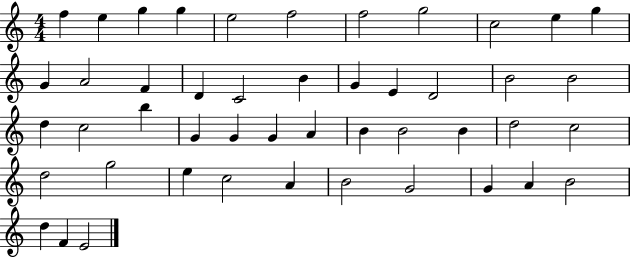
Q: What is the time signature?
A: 4/4